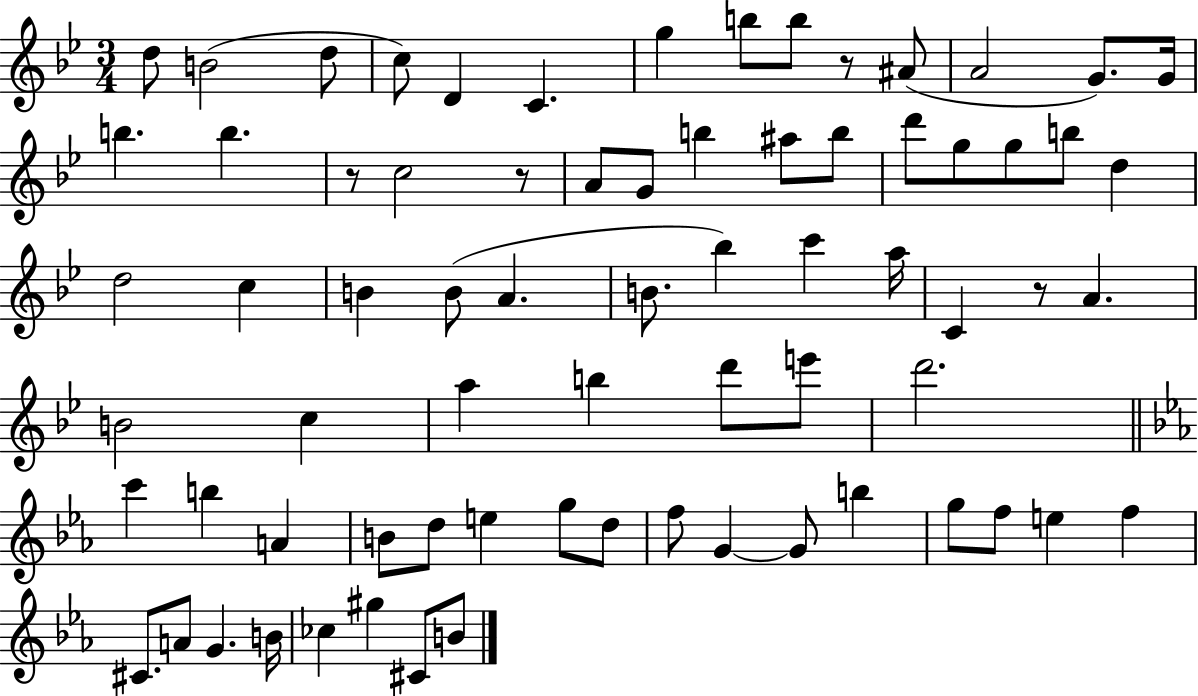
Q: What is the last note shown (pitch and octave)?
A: B4